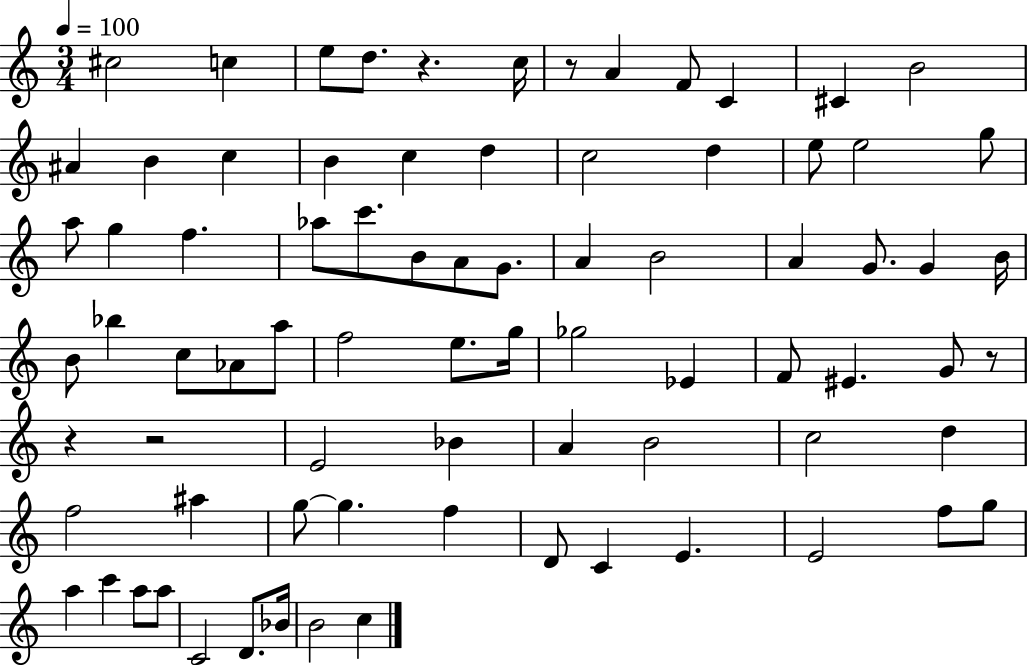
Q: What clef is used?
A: treble